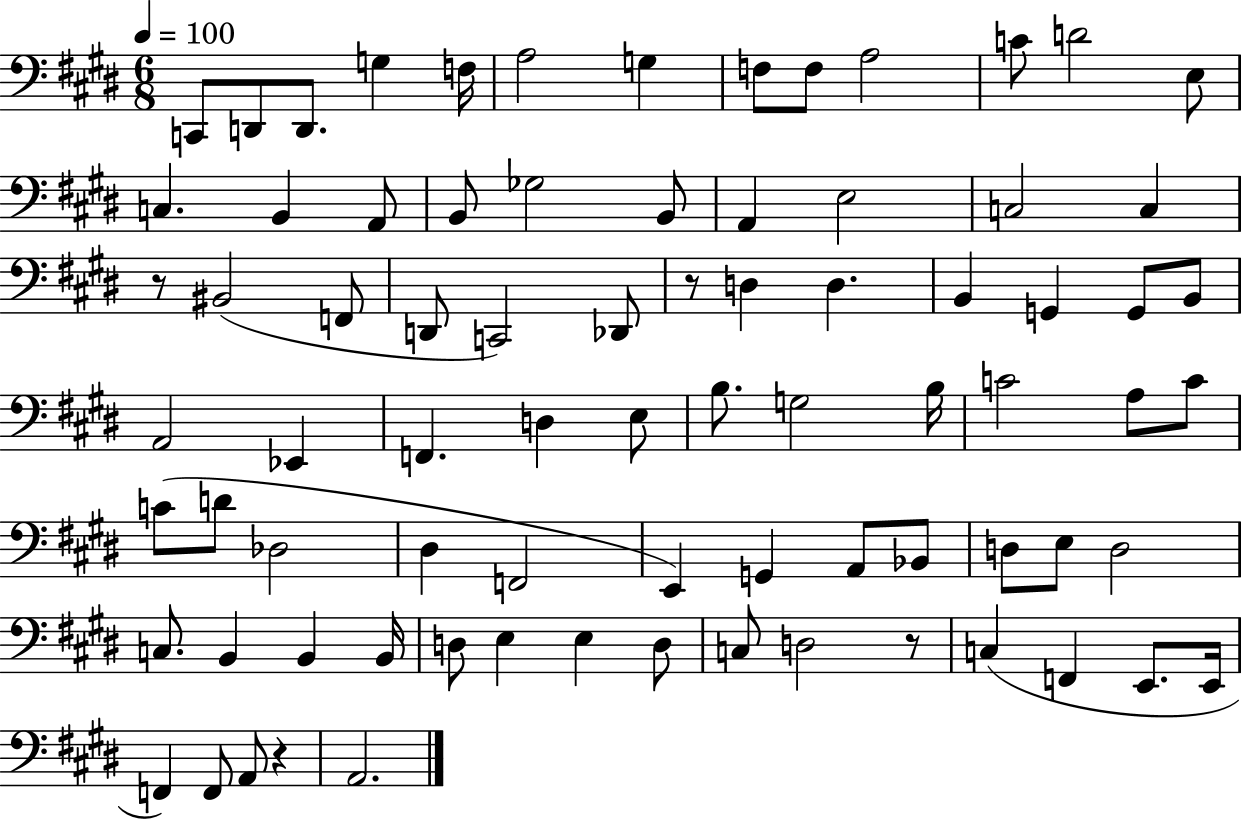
{
  \clef bass
  \numericTimeSignature
  \time 6/8
  \key e \major
  \tempo 4 = 100
  c,8 d,8 d,8. g4 f16 | a2 g4 | f8 f8 a2 | c'8 d'2 e8 | \break c4. b,4 a,8 | b,8 ges2 b,8 | a,4 e2 | c2 c4 | \break r8 bis,2( f,8 | d,8 c,2) des,8 | r8 d4 d4. | b,4 g,4 g,8 b,8 | \break a,2 ees,4 | f,4. d4 e8 | b8. g2 b16 | c'2 a8 c'8 | \break c'8( d'8 des2 | dis4 f,2 | e,4) g,4 a,8 bes,8 | d8 e8 d2 | \break c8. b,4 b,4 b,16 | d8 e4 e4 d8 | c8 d2 r8 | c4( f,4 e,8. e,16 | \break f,4) f,8 a,8 r4 | a,2. | \bar "|."
}